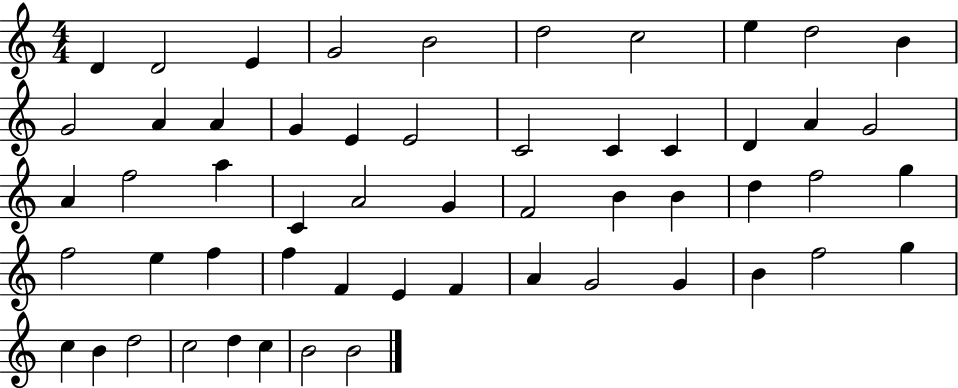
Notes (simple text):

D4/q D4/h E4/q G4/h B4/h D5/h C5/h E5/q D5/h B4/q G4/h A4/q A4/q G4/q E4/q E4/h C4/h C4/q C4/q D4/q A4/q G4/h A4/q F5/h A5/q C4/q A4/h G4/q F4/h B4/q B4/q D5/q F5/h G5/q F5/h E5/q F5/q F5/q F4/q E4/q F4/q A4/q G4/h G4/q B4/q F5/h G5/q C5/q B4/q D5/h C5/h D5/q C5/q B4/h B4/h